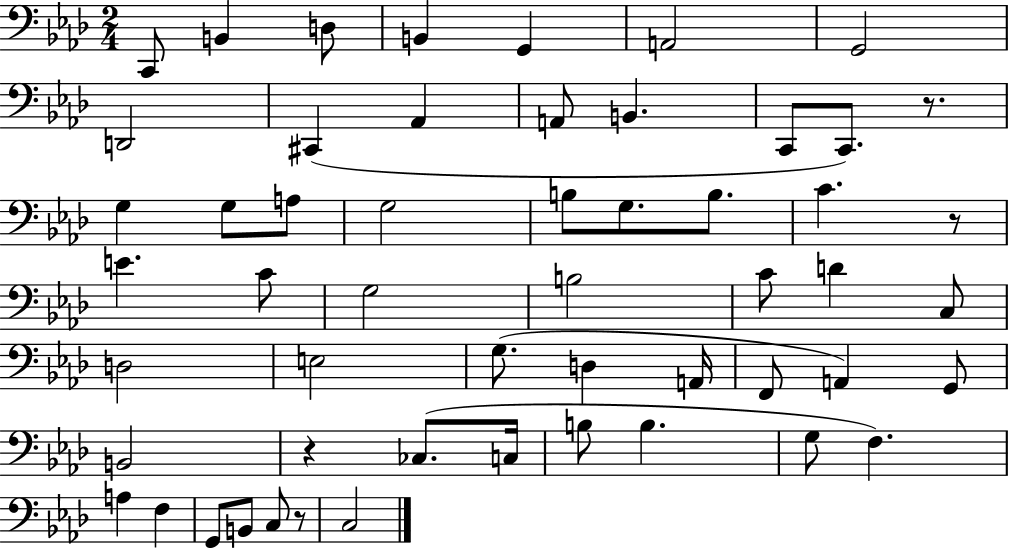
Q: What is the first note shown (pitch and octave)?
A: C2